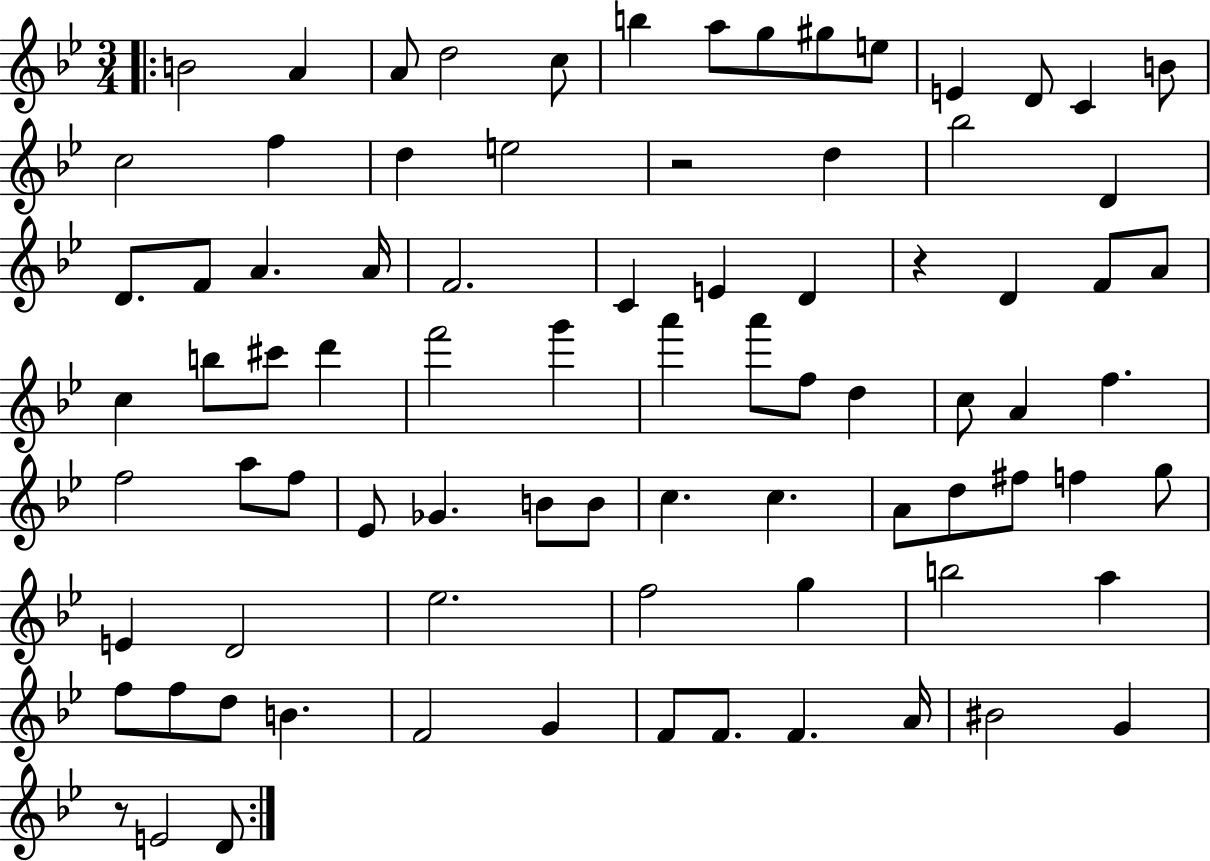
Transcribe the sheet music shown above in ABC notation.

X:1
T:
M:3/4
L:1/8
K:Bb
|: =B4 A2 | A d4 c | =b2 a g ^g =e | =E2 D C2 =B |
c4 f2 | d2 =e4 | z4 d2 | b4 D2 |
D3/2 F A3 A/2 | F6 | C2 =E2 D2 | z2 D2 F A |
c2 =b ^c' d'2 | f'4 g'2 | a'2 a' f d2 | c A2 f3 |
f4 a f | E _G3 =B =B | c3 c3 | A d ^f =f2 g |
=E2 D4 | e6 | f4 g2 | =b4 a2 |
f f d =B3 | F4 G2 | F F3/2 F3 A/2 | ^B4 G2 |
z =E4 D :|